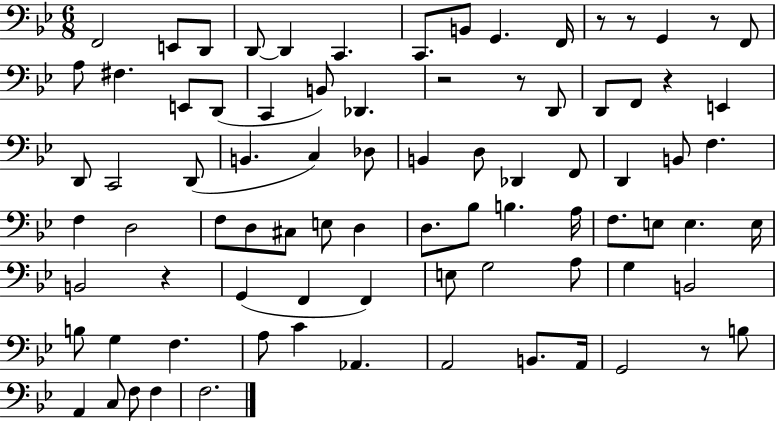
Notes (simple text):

F2/h E2/e D2/e D2/e D2/q C2/q. C2/e. B2/e G2/q. F2/s R/e R/e G2/q R/e F2/e A3/e F#3/q. E2/e D2/e C2/q B2/e Db2/q. R/h R/e D2/e D2/e F2/e R/q E2/q D2/e C2/h D2/e B2/q. C3/q Db3/e B2/q D3/e Db2/q F2/e D2/q B2/e F3/q. F3/q D3/h F3/e D3/e C#3/e E3/e D3/q D3/e. Bb3/e B3/q. A3/s F3/e. E3/e E3/q. E3/s B2/h R/q G2/q F2/q F2/q E3/e G3/h A3/e G3/q B2/h B3/e G3/q F3/q. A3/e C4/q Ab2/q. A2/h B2/e. A2/s G2/h R/e B3/e A2/q C3/e F3/e F3/q F3/h.